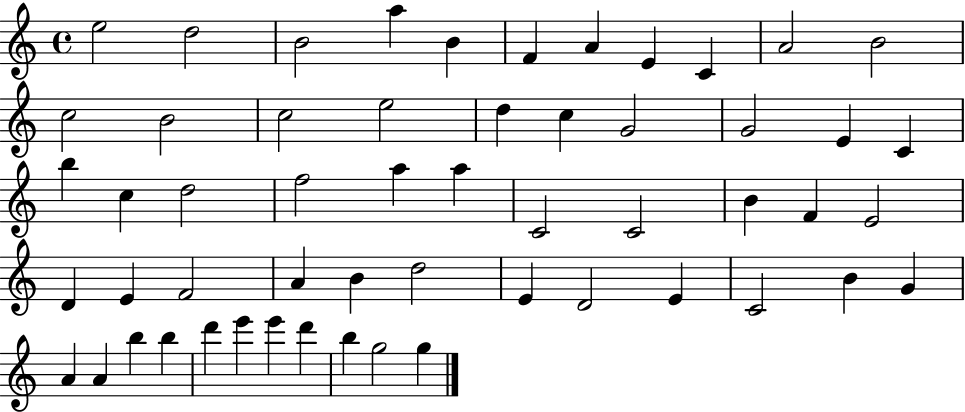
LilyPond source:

{
  \clef treble
  \time 4/4
  \defaultTimeSignature
  \key c \major
  e''2 d''2 | b'2 a''4 b'4 | f'4 a'4 e'4 c'4 | a'2 b'2 | \break c''2 b'2 | c''2 e''2 | d''4 c''4 g'2 | g'2 e'4 c'4 | \break b''4 c''4 d''2 | f''2 a''4 a''4 | c'2 c'2 | b'4 f'4 e'2 | \break d'4 e'4 f'2 | a'4 b'4 d''2 | e'4 d'2 e'4 | c'2 b'4 g'4 | \break a'4 a'4 b''4 b''4 | d'''4 e'''4 e'''4 d'''4 | b''4 g''2 g''4 | \bar "|."
}